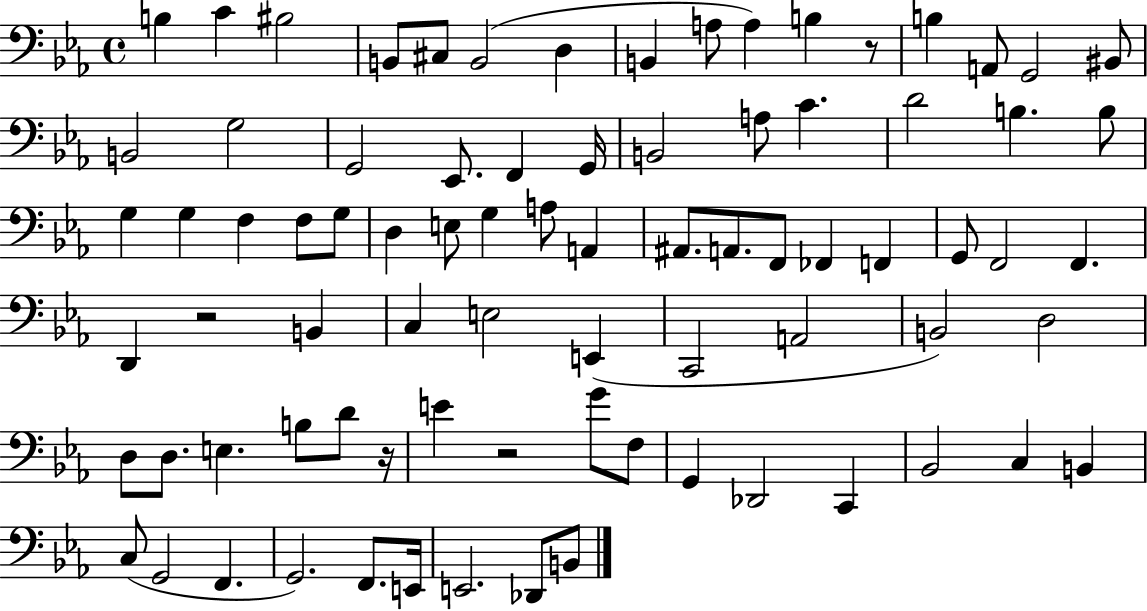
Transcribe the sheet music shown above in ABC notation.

X:1
T:
M:C
L:1/8
K:Eb clef=bass
=B,2 C2 ^B,4 | =B,, ^C, (=B,,4 D,2 | =B,,2 =A, =A,2) =B,2 z | =B,2 =A,, G,,4 ^B,, |
=B,,4 G,4 | G,,4 E,,3/2 F,,2 G,,/2 | =B,,4 =A, C3 | D4 =B,3 =B, |
G,2 G,2 F,2 F, G, | D,2 =E, G,2 =A, =A,,2 | ^A,,3/2 =A,,3/2 F,, _F,,2 =F,,2 | G,, F,,4 F,,3 |
D,,2 z4 =B,,2 | C,2 =E,4 (=E,,2 | C,,4 =A,,4 | =B,,4) D,4 |
D, D,3/2 =E,3 =B, D z/2 | =E2 z4 G F, | G,,2 _D,,4 C,,2 | B,,4 C,2 =B,,2 |
(C, G,,4 F,,3 | G,,6) F,,3/2 =E,,/2 | =E,,6 _D,, =B,, |]